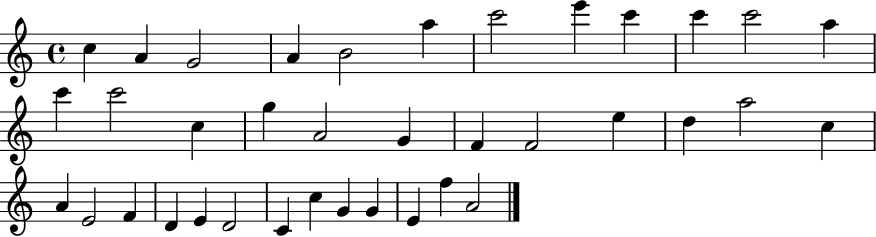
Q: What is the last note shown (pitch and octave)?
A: A4